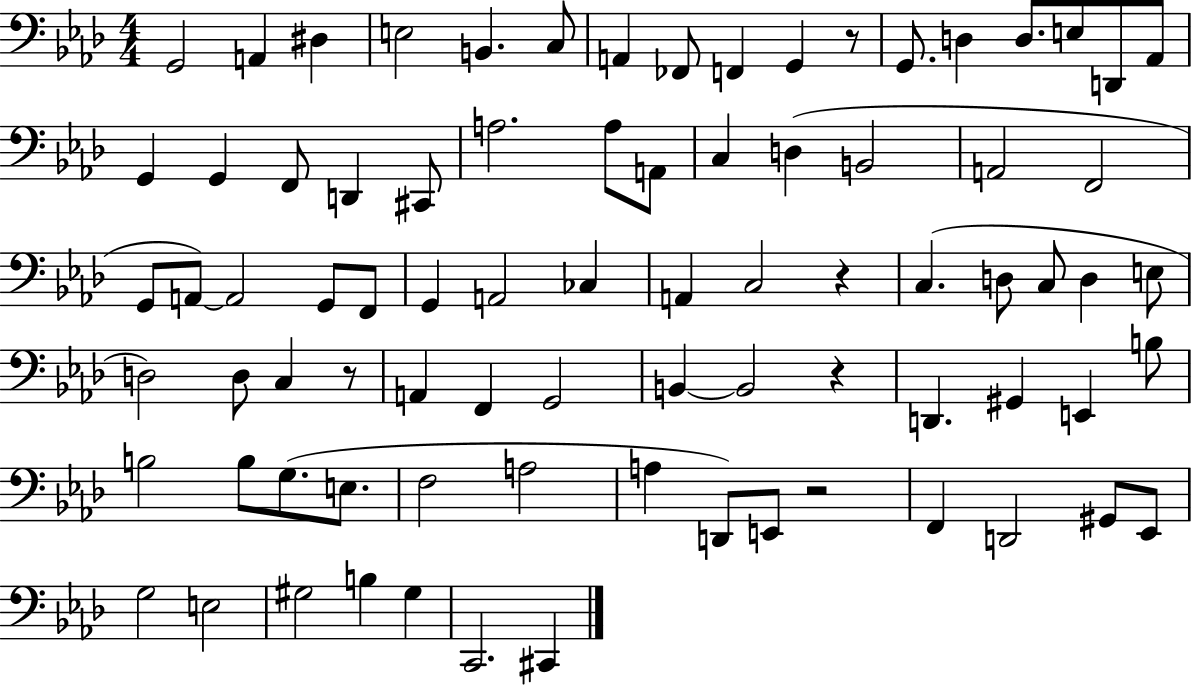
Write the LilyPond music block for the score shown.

{
  \clef bass
  \numericTimeSignature
  \time 4/4
  \key aes \major
  g,2 a,4 dis4 | e2 b,4. c8 | a,4 fes,8 f,4 g,4 r8 | g,8. d4 d8. e8 d,8 aes,8 | \break g,4 g,4 f,8 d,4 cis,8 | a2. a8 a,8 | c4 d4( b,2 | a,2 f,2 | \break g,8 a,8~) a,2 g,8 f,8 | g,4 a,2 ces4 | a,4 c2 r4 | c4.( d8 c8 d4 e8 | \break d2) d8 c4 r8 | a,4 f,4 g,2 | b,4~ b,2 r4 | d,4. gis,4 e,4 b8 | \break b2 b8 g8.( e8. | f2 a2 | a4 d,8) e,8 r2 | f,4 d,2 gis,8 ees,8 | \break g2 e2 | gis2 b4 gis4 | c,2. cis,4 | \bar "|."
}